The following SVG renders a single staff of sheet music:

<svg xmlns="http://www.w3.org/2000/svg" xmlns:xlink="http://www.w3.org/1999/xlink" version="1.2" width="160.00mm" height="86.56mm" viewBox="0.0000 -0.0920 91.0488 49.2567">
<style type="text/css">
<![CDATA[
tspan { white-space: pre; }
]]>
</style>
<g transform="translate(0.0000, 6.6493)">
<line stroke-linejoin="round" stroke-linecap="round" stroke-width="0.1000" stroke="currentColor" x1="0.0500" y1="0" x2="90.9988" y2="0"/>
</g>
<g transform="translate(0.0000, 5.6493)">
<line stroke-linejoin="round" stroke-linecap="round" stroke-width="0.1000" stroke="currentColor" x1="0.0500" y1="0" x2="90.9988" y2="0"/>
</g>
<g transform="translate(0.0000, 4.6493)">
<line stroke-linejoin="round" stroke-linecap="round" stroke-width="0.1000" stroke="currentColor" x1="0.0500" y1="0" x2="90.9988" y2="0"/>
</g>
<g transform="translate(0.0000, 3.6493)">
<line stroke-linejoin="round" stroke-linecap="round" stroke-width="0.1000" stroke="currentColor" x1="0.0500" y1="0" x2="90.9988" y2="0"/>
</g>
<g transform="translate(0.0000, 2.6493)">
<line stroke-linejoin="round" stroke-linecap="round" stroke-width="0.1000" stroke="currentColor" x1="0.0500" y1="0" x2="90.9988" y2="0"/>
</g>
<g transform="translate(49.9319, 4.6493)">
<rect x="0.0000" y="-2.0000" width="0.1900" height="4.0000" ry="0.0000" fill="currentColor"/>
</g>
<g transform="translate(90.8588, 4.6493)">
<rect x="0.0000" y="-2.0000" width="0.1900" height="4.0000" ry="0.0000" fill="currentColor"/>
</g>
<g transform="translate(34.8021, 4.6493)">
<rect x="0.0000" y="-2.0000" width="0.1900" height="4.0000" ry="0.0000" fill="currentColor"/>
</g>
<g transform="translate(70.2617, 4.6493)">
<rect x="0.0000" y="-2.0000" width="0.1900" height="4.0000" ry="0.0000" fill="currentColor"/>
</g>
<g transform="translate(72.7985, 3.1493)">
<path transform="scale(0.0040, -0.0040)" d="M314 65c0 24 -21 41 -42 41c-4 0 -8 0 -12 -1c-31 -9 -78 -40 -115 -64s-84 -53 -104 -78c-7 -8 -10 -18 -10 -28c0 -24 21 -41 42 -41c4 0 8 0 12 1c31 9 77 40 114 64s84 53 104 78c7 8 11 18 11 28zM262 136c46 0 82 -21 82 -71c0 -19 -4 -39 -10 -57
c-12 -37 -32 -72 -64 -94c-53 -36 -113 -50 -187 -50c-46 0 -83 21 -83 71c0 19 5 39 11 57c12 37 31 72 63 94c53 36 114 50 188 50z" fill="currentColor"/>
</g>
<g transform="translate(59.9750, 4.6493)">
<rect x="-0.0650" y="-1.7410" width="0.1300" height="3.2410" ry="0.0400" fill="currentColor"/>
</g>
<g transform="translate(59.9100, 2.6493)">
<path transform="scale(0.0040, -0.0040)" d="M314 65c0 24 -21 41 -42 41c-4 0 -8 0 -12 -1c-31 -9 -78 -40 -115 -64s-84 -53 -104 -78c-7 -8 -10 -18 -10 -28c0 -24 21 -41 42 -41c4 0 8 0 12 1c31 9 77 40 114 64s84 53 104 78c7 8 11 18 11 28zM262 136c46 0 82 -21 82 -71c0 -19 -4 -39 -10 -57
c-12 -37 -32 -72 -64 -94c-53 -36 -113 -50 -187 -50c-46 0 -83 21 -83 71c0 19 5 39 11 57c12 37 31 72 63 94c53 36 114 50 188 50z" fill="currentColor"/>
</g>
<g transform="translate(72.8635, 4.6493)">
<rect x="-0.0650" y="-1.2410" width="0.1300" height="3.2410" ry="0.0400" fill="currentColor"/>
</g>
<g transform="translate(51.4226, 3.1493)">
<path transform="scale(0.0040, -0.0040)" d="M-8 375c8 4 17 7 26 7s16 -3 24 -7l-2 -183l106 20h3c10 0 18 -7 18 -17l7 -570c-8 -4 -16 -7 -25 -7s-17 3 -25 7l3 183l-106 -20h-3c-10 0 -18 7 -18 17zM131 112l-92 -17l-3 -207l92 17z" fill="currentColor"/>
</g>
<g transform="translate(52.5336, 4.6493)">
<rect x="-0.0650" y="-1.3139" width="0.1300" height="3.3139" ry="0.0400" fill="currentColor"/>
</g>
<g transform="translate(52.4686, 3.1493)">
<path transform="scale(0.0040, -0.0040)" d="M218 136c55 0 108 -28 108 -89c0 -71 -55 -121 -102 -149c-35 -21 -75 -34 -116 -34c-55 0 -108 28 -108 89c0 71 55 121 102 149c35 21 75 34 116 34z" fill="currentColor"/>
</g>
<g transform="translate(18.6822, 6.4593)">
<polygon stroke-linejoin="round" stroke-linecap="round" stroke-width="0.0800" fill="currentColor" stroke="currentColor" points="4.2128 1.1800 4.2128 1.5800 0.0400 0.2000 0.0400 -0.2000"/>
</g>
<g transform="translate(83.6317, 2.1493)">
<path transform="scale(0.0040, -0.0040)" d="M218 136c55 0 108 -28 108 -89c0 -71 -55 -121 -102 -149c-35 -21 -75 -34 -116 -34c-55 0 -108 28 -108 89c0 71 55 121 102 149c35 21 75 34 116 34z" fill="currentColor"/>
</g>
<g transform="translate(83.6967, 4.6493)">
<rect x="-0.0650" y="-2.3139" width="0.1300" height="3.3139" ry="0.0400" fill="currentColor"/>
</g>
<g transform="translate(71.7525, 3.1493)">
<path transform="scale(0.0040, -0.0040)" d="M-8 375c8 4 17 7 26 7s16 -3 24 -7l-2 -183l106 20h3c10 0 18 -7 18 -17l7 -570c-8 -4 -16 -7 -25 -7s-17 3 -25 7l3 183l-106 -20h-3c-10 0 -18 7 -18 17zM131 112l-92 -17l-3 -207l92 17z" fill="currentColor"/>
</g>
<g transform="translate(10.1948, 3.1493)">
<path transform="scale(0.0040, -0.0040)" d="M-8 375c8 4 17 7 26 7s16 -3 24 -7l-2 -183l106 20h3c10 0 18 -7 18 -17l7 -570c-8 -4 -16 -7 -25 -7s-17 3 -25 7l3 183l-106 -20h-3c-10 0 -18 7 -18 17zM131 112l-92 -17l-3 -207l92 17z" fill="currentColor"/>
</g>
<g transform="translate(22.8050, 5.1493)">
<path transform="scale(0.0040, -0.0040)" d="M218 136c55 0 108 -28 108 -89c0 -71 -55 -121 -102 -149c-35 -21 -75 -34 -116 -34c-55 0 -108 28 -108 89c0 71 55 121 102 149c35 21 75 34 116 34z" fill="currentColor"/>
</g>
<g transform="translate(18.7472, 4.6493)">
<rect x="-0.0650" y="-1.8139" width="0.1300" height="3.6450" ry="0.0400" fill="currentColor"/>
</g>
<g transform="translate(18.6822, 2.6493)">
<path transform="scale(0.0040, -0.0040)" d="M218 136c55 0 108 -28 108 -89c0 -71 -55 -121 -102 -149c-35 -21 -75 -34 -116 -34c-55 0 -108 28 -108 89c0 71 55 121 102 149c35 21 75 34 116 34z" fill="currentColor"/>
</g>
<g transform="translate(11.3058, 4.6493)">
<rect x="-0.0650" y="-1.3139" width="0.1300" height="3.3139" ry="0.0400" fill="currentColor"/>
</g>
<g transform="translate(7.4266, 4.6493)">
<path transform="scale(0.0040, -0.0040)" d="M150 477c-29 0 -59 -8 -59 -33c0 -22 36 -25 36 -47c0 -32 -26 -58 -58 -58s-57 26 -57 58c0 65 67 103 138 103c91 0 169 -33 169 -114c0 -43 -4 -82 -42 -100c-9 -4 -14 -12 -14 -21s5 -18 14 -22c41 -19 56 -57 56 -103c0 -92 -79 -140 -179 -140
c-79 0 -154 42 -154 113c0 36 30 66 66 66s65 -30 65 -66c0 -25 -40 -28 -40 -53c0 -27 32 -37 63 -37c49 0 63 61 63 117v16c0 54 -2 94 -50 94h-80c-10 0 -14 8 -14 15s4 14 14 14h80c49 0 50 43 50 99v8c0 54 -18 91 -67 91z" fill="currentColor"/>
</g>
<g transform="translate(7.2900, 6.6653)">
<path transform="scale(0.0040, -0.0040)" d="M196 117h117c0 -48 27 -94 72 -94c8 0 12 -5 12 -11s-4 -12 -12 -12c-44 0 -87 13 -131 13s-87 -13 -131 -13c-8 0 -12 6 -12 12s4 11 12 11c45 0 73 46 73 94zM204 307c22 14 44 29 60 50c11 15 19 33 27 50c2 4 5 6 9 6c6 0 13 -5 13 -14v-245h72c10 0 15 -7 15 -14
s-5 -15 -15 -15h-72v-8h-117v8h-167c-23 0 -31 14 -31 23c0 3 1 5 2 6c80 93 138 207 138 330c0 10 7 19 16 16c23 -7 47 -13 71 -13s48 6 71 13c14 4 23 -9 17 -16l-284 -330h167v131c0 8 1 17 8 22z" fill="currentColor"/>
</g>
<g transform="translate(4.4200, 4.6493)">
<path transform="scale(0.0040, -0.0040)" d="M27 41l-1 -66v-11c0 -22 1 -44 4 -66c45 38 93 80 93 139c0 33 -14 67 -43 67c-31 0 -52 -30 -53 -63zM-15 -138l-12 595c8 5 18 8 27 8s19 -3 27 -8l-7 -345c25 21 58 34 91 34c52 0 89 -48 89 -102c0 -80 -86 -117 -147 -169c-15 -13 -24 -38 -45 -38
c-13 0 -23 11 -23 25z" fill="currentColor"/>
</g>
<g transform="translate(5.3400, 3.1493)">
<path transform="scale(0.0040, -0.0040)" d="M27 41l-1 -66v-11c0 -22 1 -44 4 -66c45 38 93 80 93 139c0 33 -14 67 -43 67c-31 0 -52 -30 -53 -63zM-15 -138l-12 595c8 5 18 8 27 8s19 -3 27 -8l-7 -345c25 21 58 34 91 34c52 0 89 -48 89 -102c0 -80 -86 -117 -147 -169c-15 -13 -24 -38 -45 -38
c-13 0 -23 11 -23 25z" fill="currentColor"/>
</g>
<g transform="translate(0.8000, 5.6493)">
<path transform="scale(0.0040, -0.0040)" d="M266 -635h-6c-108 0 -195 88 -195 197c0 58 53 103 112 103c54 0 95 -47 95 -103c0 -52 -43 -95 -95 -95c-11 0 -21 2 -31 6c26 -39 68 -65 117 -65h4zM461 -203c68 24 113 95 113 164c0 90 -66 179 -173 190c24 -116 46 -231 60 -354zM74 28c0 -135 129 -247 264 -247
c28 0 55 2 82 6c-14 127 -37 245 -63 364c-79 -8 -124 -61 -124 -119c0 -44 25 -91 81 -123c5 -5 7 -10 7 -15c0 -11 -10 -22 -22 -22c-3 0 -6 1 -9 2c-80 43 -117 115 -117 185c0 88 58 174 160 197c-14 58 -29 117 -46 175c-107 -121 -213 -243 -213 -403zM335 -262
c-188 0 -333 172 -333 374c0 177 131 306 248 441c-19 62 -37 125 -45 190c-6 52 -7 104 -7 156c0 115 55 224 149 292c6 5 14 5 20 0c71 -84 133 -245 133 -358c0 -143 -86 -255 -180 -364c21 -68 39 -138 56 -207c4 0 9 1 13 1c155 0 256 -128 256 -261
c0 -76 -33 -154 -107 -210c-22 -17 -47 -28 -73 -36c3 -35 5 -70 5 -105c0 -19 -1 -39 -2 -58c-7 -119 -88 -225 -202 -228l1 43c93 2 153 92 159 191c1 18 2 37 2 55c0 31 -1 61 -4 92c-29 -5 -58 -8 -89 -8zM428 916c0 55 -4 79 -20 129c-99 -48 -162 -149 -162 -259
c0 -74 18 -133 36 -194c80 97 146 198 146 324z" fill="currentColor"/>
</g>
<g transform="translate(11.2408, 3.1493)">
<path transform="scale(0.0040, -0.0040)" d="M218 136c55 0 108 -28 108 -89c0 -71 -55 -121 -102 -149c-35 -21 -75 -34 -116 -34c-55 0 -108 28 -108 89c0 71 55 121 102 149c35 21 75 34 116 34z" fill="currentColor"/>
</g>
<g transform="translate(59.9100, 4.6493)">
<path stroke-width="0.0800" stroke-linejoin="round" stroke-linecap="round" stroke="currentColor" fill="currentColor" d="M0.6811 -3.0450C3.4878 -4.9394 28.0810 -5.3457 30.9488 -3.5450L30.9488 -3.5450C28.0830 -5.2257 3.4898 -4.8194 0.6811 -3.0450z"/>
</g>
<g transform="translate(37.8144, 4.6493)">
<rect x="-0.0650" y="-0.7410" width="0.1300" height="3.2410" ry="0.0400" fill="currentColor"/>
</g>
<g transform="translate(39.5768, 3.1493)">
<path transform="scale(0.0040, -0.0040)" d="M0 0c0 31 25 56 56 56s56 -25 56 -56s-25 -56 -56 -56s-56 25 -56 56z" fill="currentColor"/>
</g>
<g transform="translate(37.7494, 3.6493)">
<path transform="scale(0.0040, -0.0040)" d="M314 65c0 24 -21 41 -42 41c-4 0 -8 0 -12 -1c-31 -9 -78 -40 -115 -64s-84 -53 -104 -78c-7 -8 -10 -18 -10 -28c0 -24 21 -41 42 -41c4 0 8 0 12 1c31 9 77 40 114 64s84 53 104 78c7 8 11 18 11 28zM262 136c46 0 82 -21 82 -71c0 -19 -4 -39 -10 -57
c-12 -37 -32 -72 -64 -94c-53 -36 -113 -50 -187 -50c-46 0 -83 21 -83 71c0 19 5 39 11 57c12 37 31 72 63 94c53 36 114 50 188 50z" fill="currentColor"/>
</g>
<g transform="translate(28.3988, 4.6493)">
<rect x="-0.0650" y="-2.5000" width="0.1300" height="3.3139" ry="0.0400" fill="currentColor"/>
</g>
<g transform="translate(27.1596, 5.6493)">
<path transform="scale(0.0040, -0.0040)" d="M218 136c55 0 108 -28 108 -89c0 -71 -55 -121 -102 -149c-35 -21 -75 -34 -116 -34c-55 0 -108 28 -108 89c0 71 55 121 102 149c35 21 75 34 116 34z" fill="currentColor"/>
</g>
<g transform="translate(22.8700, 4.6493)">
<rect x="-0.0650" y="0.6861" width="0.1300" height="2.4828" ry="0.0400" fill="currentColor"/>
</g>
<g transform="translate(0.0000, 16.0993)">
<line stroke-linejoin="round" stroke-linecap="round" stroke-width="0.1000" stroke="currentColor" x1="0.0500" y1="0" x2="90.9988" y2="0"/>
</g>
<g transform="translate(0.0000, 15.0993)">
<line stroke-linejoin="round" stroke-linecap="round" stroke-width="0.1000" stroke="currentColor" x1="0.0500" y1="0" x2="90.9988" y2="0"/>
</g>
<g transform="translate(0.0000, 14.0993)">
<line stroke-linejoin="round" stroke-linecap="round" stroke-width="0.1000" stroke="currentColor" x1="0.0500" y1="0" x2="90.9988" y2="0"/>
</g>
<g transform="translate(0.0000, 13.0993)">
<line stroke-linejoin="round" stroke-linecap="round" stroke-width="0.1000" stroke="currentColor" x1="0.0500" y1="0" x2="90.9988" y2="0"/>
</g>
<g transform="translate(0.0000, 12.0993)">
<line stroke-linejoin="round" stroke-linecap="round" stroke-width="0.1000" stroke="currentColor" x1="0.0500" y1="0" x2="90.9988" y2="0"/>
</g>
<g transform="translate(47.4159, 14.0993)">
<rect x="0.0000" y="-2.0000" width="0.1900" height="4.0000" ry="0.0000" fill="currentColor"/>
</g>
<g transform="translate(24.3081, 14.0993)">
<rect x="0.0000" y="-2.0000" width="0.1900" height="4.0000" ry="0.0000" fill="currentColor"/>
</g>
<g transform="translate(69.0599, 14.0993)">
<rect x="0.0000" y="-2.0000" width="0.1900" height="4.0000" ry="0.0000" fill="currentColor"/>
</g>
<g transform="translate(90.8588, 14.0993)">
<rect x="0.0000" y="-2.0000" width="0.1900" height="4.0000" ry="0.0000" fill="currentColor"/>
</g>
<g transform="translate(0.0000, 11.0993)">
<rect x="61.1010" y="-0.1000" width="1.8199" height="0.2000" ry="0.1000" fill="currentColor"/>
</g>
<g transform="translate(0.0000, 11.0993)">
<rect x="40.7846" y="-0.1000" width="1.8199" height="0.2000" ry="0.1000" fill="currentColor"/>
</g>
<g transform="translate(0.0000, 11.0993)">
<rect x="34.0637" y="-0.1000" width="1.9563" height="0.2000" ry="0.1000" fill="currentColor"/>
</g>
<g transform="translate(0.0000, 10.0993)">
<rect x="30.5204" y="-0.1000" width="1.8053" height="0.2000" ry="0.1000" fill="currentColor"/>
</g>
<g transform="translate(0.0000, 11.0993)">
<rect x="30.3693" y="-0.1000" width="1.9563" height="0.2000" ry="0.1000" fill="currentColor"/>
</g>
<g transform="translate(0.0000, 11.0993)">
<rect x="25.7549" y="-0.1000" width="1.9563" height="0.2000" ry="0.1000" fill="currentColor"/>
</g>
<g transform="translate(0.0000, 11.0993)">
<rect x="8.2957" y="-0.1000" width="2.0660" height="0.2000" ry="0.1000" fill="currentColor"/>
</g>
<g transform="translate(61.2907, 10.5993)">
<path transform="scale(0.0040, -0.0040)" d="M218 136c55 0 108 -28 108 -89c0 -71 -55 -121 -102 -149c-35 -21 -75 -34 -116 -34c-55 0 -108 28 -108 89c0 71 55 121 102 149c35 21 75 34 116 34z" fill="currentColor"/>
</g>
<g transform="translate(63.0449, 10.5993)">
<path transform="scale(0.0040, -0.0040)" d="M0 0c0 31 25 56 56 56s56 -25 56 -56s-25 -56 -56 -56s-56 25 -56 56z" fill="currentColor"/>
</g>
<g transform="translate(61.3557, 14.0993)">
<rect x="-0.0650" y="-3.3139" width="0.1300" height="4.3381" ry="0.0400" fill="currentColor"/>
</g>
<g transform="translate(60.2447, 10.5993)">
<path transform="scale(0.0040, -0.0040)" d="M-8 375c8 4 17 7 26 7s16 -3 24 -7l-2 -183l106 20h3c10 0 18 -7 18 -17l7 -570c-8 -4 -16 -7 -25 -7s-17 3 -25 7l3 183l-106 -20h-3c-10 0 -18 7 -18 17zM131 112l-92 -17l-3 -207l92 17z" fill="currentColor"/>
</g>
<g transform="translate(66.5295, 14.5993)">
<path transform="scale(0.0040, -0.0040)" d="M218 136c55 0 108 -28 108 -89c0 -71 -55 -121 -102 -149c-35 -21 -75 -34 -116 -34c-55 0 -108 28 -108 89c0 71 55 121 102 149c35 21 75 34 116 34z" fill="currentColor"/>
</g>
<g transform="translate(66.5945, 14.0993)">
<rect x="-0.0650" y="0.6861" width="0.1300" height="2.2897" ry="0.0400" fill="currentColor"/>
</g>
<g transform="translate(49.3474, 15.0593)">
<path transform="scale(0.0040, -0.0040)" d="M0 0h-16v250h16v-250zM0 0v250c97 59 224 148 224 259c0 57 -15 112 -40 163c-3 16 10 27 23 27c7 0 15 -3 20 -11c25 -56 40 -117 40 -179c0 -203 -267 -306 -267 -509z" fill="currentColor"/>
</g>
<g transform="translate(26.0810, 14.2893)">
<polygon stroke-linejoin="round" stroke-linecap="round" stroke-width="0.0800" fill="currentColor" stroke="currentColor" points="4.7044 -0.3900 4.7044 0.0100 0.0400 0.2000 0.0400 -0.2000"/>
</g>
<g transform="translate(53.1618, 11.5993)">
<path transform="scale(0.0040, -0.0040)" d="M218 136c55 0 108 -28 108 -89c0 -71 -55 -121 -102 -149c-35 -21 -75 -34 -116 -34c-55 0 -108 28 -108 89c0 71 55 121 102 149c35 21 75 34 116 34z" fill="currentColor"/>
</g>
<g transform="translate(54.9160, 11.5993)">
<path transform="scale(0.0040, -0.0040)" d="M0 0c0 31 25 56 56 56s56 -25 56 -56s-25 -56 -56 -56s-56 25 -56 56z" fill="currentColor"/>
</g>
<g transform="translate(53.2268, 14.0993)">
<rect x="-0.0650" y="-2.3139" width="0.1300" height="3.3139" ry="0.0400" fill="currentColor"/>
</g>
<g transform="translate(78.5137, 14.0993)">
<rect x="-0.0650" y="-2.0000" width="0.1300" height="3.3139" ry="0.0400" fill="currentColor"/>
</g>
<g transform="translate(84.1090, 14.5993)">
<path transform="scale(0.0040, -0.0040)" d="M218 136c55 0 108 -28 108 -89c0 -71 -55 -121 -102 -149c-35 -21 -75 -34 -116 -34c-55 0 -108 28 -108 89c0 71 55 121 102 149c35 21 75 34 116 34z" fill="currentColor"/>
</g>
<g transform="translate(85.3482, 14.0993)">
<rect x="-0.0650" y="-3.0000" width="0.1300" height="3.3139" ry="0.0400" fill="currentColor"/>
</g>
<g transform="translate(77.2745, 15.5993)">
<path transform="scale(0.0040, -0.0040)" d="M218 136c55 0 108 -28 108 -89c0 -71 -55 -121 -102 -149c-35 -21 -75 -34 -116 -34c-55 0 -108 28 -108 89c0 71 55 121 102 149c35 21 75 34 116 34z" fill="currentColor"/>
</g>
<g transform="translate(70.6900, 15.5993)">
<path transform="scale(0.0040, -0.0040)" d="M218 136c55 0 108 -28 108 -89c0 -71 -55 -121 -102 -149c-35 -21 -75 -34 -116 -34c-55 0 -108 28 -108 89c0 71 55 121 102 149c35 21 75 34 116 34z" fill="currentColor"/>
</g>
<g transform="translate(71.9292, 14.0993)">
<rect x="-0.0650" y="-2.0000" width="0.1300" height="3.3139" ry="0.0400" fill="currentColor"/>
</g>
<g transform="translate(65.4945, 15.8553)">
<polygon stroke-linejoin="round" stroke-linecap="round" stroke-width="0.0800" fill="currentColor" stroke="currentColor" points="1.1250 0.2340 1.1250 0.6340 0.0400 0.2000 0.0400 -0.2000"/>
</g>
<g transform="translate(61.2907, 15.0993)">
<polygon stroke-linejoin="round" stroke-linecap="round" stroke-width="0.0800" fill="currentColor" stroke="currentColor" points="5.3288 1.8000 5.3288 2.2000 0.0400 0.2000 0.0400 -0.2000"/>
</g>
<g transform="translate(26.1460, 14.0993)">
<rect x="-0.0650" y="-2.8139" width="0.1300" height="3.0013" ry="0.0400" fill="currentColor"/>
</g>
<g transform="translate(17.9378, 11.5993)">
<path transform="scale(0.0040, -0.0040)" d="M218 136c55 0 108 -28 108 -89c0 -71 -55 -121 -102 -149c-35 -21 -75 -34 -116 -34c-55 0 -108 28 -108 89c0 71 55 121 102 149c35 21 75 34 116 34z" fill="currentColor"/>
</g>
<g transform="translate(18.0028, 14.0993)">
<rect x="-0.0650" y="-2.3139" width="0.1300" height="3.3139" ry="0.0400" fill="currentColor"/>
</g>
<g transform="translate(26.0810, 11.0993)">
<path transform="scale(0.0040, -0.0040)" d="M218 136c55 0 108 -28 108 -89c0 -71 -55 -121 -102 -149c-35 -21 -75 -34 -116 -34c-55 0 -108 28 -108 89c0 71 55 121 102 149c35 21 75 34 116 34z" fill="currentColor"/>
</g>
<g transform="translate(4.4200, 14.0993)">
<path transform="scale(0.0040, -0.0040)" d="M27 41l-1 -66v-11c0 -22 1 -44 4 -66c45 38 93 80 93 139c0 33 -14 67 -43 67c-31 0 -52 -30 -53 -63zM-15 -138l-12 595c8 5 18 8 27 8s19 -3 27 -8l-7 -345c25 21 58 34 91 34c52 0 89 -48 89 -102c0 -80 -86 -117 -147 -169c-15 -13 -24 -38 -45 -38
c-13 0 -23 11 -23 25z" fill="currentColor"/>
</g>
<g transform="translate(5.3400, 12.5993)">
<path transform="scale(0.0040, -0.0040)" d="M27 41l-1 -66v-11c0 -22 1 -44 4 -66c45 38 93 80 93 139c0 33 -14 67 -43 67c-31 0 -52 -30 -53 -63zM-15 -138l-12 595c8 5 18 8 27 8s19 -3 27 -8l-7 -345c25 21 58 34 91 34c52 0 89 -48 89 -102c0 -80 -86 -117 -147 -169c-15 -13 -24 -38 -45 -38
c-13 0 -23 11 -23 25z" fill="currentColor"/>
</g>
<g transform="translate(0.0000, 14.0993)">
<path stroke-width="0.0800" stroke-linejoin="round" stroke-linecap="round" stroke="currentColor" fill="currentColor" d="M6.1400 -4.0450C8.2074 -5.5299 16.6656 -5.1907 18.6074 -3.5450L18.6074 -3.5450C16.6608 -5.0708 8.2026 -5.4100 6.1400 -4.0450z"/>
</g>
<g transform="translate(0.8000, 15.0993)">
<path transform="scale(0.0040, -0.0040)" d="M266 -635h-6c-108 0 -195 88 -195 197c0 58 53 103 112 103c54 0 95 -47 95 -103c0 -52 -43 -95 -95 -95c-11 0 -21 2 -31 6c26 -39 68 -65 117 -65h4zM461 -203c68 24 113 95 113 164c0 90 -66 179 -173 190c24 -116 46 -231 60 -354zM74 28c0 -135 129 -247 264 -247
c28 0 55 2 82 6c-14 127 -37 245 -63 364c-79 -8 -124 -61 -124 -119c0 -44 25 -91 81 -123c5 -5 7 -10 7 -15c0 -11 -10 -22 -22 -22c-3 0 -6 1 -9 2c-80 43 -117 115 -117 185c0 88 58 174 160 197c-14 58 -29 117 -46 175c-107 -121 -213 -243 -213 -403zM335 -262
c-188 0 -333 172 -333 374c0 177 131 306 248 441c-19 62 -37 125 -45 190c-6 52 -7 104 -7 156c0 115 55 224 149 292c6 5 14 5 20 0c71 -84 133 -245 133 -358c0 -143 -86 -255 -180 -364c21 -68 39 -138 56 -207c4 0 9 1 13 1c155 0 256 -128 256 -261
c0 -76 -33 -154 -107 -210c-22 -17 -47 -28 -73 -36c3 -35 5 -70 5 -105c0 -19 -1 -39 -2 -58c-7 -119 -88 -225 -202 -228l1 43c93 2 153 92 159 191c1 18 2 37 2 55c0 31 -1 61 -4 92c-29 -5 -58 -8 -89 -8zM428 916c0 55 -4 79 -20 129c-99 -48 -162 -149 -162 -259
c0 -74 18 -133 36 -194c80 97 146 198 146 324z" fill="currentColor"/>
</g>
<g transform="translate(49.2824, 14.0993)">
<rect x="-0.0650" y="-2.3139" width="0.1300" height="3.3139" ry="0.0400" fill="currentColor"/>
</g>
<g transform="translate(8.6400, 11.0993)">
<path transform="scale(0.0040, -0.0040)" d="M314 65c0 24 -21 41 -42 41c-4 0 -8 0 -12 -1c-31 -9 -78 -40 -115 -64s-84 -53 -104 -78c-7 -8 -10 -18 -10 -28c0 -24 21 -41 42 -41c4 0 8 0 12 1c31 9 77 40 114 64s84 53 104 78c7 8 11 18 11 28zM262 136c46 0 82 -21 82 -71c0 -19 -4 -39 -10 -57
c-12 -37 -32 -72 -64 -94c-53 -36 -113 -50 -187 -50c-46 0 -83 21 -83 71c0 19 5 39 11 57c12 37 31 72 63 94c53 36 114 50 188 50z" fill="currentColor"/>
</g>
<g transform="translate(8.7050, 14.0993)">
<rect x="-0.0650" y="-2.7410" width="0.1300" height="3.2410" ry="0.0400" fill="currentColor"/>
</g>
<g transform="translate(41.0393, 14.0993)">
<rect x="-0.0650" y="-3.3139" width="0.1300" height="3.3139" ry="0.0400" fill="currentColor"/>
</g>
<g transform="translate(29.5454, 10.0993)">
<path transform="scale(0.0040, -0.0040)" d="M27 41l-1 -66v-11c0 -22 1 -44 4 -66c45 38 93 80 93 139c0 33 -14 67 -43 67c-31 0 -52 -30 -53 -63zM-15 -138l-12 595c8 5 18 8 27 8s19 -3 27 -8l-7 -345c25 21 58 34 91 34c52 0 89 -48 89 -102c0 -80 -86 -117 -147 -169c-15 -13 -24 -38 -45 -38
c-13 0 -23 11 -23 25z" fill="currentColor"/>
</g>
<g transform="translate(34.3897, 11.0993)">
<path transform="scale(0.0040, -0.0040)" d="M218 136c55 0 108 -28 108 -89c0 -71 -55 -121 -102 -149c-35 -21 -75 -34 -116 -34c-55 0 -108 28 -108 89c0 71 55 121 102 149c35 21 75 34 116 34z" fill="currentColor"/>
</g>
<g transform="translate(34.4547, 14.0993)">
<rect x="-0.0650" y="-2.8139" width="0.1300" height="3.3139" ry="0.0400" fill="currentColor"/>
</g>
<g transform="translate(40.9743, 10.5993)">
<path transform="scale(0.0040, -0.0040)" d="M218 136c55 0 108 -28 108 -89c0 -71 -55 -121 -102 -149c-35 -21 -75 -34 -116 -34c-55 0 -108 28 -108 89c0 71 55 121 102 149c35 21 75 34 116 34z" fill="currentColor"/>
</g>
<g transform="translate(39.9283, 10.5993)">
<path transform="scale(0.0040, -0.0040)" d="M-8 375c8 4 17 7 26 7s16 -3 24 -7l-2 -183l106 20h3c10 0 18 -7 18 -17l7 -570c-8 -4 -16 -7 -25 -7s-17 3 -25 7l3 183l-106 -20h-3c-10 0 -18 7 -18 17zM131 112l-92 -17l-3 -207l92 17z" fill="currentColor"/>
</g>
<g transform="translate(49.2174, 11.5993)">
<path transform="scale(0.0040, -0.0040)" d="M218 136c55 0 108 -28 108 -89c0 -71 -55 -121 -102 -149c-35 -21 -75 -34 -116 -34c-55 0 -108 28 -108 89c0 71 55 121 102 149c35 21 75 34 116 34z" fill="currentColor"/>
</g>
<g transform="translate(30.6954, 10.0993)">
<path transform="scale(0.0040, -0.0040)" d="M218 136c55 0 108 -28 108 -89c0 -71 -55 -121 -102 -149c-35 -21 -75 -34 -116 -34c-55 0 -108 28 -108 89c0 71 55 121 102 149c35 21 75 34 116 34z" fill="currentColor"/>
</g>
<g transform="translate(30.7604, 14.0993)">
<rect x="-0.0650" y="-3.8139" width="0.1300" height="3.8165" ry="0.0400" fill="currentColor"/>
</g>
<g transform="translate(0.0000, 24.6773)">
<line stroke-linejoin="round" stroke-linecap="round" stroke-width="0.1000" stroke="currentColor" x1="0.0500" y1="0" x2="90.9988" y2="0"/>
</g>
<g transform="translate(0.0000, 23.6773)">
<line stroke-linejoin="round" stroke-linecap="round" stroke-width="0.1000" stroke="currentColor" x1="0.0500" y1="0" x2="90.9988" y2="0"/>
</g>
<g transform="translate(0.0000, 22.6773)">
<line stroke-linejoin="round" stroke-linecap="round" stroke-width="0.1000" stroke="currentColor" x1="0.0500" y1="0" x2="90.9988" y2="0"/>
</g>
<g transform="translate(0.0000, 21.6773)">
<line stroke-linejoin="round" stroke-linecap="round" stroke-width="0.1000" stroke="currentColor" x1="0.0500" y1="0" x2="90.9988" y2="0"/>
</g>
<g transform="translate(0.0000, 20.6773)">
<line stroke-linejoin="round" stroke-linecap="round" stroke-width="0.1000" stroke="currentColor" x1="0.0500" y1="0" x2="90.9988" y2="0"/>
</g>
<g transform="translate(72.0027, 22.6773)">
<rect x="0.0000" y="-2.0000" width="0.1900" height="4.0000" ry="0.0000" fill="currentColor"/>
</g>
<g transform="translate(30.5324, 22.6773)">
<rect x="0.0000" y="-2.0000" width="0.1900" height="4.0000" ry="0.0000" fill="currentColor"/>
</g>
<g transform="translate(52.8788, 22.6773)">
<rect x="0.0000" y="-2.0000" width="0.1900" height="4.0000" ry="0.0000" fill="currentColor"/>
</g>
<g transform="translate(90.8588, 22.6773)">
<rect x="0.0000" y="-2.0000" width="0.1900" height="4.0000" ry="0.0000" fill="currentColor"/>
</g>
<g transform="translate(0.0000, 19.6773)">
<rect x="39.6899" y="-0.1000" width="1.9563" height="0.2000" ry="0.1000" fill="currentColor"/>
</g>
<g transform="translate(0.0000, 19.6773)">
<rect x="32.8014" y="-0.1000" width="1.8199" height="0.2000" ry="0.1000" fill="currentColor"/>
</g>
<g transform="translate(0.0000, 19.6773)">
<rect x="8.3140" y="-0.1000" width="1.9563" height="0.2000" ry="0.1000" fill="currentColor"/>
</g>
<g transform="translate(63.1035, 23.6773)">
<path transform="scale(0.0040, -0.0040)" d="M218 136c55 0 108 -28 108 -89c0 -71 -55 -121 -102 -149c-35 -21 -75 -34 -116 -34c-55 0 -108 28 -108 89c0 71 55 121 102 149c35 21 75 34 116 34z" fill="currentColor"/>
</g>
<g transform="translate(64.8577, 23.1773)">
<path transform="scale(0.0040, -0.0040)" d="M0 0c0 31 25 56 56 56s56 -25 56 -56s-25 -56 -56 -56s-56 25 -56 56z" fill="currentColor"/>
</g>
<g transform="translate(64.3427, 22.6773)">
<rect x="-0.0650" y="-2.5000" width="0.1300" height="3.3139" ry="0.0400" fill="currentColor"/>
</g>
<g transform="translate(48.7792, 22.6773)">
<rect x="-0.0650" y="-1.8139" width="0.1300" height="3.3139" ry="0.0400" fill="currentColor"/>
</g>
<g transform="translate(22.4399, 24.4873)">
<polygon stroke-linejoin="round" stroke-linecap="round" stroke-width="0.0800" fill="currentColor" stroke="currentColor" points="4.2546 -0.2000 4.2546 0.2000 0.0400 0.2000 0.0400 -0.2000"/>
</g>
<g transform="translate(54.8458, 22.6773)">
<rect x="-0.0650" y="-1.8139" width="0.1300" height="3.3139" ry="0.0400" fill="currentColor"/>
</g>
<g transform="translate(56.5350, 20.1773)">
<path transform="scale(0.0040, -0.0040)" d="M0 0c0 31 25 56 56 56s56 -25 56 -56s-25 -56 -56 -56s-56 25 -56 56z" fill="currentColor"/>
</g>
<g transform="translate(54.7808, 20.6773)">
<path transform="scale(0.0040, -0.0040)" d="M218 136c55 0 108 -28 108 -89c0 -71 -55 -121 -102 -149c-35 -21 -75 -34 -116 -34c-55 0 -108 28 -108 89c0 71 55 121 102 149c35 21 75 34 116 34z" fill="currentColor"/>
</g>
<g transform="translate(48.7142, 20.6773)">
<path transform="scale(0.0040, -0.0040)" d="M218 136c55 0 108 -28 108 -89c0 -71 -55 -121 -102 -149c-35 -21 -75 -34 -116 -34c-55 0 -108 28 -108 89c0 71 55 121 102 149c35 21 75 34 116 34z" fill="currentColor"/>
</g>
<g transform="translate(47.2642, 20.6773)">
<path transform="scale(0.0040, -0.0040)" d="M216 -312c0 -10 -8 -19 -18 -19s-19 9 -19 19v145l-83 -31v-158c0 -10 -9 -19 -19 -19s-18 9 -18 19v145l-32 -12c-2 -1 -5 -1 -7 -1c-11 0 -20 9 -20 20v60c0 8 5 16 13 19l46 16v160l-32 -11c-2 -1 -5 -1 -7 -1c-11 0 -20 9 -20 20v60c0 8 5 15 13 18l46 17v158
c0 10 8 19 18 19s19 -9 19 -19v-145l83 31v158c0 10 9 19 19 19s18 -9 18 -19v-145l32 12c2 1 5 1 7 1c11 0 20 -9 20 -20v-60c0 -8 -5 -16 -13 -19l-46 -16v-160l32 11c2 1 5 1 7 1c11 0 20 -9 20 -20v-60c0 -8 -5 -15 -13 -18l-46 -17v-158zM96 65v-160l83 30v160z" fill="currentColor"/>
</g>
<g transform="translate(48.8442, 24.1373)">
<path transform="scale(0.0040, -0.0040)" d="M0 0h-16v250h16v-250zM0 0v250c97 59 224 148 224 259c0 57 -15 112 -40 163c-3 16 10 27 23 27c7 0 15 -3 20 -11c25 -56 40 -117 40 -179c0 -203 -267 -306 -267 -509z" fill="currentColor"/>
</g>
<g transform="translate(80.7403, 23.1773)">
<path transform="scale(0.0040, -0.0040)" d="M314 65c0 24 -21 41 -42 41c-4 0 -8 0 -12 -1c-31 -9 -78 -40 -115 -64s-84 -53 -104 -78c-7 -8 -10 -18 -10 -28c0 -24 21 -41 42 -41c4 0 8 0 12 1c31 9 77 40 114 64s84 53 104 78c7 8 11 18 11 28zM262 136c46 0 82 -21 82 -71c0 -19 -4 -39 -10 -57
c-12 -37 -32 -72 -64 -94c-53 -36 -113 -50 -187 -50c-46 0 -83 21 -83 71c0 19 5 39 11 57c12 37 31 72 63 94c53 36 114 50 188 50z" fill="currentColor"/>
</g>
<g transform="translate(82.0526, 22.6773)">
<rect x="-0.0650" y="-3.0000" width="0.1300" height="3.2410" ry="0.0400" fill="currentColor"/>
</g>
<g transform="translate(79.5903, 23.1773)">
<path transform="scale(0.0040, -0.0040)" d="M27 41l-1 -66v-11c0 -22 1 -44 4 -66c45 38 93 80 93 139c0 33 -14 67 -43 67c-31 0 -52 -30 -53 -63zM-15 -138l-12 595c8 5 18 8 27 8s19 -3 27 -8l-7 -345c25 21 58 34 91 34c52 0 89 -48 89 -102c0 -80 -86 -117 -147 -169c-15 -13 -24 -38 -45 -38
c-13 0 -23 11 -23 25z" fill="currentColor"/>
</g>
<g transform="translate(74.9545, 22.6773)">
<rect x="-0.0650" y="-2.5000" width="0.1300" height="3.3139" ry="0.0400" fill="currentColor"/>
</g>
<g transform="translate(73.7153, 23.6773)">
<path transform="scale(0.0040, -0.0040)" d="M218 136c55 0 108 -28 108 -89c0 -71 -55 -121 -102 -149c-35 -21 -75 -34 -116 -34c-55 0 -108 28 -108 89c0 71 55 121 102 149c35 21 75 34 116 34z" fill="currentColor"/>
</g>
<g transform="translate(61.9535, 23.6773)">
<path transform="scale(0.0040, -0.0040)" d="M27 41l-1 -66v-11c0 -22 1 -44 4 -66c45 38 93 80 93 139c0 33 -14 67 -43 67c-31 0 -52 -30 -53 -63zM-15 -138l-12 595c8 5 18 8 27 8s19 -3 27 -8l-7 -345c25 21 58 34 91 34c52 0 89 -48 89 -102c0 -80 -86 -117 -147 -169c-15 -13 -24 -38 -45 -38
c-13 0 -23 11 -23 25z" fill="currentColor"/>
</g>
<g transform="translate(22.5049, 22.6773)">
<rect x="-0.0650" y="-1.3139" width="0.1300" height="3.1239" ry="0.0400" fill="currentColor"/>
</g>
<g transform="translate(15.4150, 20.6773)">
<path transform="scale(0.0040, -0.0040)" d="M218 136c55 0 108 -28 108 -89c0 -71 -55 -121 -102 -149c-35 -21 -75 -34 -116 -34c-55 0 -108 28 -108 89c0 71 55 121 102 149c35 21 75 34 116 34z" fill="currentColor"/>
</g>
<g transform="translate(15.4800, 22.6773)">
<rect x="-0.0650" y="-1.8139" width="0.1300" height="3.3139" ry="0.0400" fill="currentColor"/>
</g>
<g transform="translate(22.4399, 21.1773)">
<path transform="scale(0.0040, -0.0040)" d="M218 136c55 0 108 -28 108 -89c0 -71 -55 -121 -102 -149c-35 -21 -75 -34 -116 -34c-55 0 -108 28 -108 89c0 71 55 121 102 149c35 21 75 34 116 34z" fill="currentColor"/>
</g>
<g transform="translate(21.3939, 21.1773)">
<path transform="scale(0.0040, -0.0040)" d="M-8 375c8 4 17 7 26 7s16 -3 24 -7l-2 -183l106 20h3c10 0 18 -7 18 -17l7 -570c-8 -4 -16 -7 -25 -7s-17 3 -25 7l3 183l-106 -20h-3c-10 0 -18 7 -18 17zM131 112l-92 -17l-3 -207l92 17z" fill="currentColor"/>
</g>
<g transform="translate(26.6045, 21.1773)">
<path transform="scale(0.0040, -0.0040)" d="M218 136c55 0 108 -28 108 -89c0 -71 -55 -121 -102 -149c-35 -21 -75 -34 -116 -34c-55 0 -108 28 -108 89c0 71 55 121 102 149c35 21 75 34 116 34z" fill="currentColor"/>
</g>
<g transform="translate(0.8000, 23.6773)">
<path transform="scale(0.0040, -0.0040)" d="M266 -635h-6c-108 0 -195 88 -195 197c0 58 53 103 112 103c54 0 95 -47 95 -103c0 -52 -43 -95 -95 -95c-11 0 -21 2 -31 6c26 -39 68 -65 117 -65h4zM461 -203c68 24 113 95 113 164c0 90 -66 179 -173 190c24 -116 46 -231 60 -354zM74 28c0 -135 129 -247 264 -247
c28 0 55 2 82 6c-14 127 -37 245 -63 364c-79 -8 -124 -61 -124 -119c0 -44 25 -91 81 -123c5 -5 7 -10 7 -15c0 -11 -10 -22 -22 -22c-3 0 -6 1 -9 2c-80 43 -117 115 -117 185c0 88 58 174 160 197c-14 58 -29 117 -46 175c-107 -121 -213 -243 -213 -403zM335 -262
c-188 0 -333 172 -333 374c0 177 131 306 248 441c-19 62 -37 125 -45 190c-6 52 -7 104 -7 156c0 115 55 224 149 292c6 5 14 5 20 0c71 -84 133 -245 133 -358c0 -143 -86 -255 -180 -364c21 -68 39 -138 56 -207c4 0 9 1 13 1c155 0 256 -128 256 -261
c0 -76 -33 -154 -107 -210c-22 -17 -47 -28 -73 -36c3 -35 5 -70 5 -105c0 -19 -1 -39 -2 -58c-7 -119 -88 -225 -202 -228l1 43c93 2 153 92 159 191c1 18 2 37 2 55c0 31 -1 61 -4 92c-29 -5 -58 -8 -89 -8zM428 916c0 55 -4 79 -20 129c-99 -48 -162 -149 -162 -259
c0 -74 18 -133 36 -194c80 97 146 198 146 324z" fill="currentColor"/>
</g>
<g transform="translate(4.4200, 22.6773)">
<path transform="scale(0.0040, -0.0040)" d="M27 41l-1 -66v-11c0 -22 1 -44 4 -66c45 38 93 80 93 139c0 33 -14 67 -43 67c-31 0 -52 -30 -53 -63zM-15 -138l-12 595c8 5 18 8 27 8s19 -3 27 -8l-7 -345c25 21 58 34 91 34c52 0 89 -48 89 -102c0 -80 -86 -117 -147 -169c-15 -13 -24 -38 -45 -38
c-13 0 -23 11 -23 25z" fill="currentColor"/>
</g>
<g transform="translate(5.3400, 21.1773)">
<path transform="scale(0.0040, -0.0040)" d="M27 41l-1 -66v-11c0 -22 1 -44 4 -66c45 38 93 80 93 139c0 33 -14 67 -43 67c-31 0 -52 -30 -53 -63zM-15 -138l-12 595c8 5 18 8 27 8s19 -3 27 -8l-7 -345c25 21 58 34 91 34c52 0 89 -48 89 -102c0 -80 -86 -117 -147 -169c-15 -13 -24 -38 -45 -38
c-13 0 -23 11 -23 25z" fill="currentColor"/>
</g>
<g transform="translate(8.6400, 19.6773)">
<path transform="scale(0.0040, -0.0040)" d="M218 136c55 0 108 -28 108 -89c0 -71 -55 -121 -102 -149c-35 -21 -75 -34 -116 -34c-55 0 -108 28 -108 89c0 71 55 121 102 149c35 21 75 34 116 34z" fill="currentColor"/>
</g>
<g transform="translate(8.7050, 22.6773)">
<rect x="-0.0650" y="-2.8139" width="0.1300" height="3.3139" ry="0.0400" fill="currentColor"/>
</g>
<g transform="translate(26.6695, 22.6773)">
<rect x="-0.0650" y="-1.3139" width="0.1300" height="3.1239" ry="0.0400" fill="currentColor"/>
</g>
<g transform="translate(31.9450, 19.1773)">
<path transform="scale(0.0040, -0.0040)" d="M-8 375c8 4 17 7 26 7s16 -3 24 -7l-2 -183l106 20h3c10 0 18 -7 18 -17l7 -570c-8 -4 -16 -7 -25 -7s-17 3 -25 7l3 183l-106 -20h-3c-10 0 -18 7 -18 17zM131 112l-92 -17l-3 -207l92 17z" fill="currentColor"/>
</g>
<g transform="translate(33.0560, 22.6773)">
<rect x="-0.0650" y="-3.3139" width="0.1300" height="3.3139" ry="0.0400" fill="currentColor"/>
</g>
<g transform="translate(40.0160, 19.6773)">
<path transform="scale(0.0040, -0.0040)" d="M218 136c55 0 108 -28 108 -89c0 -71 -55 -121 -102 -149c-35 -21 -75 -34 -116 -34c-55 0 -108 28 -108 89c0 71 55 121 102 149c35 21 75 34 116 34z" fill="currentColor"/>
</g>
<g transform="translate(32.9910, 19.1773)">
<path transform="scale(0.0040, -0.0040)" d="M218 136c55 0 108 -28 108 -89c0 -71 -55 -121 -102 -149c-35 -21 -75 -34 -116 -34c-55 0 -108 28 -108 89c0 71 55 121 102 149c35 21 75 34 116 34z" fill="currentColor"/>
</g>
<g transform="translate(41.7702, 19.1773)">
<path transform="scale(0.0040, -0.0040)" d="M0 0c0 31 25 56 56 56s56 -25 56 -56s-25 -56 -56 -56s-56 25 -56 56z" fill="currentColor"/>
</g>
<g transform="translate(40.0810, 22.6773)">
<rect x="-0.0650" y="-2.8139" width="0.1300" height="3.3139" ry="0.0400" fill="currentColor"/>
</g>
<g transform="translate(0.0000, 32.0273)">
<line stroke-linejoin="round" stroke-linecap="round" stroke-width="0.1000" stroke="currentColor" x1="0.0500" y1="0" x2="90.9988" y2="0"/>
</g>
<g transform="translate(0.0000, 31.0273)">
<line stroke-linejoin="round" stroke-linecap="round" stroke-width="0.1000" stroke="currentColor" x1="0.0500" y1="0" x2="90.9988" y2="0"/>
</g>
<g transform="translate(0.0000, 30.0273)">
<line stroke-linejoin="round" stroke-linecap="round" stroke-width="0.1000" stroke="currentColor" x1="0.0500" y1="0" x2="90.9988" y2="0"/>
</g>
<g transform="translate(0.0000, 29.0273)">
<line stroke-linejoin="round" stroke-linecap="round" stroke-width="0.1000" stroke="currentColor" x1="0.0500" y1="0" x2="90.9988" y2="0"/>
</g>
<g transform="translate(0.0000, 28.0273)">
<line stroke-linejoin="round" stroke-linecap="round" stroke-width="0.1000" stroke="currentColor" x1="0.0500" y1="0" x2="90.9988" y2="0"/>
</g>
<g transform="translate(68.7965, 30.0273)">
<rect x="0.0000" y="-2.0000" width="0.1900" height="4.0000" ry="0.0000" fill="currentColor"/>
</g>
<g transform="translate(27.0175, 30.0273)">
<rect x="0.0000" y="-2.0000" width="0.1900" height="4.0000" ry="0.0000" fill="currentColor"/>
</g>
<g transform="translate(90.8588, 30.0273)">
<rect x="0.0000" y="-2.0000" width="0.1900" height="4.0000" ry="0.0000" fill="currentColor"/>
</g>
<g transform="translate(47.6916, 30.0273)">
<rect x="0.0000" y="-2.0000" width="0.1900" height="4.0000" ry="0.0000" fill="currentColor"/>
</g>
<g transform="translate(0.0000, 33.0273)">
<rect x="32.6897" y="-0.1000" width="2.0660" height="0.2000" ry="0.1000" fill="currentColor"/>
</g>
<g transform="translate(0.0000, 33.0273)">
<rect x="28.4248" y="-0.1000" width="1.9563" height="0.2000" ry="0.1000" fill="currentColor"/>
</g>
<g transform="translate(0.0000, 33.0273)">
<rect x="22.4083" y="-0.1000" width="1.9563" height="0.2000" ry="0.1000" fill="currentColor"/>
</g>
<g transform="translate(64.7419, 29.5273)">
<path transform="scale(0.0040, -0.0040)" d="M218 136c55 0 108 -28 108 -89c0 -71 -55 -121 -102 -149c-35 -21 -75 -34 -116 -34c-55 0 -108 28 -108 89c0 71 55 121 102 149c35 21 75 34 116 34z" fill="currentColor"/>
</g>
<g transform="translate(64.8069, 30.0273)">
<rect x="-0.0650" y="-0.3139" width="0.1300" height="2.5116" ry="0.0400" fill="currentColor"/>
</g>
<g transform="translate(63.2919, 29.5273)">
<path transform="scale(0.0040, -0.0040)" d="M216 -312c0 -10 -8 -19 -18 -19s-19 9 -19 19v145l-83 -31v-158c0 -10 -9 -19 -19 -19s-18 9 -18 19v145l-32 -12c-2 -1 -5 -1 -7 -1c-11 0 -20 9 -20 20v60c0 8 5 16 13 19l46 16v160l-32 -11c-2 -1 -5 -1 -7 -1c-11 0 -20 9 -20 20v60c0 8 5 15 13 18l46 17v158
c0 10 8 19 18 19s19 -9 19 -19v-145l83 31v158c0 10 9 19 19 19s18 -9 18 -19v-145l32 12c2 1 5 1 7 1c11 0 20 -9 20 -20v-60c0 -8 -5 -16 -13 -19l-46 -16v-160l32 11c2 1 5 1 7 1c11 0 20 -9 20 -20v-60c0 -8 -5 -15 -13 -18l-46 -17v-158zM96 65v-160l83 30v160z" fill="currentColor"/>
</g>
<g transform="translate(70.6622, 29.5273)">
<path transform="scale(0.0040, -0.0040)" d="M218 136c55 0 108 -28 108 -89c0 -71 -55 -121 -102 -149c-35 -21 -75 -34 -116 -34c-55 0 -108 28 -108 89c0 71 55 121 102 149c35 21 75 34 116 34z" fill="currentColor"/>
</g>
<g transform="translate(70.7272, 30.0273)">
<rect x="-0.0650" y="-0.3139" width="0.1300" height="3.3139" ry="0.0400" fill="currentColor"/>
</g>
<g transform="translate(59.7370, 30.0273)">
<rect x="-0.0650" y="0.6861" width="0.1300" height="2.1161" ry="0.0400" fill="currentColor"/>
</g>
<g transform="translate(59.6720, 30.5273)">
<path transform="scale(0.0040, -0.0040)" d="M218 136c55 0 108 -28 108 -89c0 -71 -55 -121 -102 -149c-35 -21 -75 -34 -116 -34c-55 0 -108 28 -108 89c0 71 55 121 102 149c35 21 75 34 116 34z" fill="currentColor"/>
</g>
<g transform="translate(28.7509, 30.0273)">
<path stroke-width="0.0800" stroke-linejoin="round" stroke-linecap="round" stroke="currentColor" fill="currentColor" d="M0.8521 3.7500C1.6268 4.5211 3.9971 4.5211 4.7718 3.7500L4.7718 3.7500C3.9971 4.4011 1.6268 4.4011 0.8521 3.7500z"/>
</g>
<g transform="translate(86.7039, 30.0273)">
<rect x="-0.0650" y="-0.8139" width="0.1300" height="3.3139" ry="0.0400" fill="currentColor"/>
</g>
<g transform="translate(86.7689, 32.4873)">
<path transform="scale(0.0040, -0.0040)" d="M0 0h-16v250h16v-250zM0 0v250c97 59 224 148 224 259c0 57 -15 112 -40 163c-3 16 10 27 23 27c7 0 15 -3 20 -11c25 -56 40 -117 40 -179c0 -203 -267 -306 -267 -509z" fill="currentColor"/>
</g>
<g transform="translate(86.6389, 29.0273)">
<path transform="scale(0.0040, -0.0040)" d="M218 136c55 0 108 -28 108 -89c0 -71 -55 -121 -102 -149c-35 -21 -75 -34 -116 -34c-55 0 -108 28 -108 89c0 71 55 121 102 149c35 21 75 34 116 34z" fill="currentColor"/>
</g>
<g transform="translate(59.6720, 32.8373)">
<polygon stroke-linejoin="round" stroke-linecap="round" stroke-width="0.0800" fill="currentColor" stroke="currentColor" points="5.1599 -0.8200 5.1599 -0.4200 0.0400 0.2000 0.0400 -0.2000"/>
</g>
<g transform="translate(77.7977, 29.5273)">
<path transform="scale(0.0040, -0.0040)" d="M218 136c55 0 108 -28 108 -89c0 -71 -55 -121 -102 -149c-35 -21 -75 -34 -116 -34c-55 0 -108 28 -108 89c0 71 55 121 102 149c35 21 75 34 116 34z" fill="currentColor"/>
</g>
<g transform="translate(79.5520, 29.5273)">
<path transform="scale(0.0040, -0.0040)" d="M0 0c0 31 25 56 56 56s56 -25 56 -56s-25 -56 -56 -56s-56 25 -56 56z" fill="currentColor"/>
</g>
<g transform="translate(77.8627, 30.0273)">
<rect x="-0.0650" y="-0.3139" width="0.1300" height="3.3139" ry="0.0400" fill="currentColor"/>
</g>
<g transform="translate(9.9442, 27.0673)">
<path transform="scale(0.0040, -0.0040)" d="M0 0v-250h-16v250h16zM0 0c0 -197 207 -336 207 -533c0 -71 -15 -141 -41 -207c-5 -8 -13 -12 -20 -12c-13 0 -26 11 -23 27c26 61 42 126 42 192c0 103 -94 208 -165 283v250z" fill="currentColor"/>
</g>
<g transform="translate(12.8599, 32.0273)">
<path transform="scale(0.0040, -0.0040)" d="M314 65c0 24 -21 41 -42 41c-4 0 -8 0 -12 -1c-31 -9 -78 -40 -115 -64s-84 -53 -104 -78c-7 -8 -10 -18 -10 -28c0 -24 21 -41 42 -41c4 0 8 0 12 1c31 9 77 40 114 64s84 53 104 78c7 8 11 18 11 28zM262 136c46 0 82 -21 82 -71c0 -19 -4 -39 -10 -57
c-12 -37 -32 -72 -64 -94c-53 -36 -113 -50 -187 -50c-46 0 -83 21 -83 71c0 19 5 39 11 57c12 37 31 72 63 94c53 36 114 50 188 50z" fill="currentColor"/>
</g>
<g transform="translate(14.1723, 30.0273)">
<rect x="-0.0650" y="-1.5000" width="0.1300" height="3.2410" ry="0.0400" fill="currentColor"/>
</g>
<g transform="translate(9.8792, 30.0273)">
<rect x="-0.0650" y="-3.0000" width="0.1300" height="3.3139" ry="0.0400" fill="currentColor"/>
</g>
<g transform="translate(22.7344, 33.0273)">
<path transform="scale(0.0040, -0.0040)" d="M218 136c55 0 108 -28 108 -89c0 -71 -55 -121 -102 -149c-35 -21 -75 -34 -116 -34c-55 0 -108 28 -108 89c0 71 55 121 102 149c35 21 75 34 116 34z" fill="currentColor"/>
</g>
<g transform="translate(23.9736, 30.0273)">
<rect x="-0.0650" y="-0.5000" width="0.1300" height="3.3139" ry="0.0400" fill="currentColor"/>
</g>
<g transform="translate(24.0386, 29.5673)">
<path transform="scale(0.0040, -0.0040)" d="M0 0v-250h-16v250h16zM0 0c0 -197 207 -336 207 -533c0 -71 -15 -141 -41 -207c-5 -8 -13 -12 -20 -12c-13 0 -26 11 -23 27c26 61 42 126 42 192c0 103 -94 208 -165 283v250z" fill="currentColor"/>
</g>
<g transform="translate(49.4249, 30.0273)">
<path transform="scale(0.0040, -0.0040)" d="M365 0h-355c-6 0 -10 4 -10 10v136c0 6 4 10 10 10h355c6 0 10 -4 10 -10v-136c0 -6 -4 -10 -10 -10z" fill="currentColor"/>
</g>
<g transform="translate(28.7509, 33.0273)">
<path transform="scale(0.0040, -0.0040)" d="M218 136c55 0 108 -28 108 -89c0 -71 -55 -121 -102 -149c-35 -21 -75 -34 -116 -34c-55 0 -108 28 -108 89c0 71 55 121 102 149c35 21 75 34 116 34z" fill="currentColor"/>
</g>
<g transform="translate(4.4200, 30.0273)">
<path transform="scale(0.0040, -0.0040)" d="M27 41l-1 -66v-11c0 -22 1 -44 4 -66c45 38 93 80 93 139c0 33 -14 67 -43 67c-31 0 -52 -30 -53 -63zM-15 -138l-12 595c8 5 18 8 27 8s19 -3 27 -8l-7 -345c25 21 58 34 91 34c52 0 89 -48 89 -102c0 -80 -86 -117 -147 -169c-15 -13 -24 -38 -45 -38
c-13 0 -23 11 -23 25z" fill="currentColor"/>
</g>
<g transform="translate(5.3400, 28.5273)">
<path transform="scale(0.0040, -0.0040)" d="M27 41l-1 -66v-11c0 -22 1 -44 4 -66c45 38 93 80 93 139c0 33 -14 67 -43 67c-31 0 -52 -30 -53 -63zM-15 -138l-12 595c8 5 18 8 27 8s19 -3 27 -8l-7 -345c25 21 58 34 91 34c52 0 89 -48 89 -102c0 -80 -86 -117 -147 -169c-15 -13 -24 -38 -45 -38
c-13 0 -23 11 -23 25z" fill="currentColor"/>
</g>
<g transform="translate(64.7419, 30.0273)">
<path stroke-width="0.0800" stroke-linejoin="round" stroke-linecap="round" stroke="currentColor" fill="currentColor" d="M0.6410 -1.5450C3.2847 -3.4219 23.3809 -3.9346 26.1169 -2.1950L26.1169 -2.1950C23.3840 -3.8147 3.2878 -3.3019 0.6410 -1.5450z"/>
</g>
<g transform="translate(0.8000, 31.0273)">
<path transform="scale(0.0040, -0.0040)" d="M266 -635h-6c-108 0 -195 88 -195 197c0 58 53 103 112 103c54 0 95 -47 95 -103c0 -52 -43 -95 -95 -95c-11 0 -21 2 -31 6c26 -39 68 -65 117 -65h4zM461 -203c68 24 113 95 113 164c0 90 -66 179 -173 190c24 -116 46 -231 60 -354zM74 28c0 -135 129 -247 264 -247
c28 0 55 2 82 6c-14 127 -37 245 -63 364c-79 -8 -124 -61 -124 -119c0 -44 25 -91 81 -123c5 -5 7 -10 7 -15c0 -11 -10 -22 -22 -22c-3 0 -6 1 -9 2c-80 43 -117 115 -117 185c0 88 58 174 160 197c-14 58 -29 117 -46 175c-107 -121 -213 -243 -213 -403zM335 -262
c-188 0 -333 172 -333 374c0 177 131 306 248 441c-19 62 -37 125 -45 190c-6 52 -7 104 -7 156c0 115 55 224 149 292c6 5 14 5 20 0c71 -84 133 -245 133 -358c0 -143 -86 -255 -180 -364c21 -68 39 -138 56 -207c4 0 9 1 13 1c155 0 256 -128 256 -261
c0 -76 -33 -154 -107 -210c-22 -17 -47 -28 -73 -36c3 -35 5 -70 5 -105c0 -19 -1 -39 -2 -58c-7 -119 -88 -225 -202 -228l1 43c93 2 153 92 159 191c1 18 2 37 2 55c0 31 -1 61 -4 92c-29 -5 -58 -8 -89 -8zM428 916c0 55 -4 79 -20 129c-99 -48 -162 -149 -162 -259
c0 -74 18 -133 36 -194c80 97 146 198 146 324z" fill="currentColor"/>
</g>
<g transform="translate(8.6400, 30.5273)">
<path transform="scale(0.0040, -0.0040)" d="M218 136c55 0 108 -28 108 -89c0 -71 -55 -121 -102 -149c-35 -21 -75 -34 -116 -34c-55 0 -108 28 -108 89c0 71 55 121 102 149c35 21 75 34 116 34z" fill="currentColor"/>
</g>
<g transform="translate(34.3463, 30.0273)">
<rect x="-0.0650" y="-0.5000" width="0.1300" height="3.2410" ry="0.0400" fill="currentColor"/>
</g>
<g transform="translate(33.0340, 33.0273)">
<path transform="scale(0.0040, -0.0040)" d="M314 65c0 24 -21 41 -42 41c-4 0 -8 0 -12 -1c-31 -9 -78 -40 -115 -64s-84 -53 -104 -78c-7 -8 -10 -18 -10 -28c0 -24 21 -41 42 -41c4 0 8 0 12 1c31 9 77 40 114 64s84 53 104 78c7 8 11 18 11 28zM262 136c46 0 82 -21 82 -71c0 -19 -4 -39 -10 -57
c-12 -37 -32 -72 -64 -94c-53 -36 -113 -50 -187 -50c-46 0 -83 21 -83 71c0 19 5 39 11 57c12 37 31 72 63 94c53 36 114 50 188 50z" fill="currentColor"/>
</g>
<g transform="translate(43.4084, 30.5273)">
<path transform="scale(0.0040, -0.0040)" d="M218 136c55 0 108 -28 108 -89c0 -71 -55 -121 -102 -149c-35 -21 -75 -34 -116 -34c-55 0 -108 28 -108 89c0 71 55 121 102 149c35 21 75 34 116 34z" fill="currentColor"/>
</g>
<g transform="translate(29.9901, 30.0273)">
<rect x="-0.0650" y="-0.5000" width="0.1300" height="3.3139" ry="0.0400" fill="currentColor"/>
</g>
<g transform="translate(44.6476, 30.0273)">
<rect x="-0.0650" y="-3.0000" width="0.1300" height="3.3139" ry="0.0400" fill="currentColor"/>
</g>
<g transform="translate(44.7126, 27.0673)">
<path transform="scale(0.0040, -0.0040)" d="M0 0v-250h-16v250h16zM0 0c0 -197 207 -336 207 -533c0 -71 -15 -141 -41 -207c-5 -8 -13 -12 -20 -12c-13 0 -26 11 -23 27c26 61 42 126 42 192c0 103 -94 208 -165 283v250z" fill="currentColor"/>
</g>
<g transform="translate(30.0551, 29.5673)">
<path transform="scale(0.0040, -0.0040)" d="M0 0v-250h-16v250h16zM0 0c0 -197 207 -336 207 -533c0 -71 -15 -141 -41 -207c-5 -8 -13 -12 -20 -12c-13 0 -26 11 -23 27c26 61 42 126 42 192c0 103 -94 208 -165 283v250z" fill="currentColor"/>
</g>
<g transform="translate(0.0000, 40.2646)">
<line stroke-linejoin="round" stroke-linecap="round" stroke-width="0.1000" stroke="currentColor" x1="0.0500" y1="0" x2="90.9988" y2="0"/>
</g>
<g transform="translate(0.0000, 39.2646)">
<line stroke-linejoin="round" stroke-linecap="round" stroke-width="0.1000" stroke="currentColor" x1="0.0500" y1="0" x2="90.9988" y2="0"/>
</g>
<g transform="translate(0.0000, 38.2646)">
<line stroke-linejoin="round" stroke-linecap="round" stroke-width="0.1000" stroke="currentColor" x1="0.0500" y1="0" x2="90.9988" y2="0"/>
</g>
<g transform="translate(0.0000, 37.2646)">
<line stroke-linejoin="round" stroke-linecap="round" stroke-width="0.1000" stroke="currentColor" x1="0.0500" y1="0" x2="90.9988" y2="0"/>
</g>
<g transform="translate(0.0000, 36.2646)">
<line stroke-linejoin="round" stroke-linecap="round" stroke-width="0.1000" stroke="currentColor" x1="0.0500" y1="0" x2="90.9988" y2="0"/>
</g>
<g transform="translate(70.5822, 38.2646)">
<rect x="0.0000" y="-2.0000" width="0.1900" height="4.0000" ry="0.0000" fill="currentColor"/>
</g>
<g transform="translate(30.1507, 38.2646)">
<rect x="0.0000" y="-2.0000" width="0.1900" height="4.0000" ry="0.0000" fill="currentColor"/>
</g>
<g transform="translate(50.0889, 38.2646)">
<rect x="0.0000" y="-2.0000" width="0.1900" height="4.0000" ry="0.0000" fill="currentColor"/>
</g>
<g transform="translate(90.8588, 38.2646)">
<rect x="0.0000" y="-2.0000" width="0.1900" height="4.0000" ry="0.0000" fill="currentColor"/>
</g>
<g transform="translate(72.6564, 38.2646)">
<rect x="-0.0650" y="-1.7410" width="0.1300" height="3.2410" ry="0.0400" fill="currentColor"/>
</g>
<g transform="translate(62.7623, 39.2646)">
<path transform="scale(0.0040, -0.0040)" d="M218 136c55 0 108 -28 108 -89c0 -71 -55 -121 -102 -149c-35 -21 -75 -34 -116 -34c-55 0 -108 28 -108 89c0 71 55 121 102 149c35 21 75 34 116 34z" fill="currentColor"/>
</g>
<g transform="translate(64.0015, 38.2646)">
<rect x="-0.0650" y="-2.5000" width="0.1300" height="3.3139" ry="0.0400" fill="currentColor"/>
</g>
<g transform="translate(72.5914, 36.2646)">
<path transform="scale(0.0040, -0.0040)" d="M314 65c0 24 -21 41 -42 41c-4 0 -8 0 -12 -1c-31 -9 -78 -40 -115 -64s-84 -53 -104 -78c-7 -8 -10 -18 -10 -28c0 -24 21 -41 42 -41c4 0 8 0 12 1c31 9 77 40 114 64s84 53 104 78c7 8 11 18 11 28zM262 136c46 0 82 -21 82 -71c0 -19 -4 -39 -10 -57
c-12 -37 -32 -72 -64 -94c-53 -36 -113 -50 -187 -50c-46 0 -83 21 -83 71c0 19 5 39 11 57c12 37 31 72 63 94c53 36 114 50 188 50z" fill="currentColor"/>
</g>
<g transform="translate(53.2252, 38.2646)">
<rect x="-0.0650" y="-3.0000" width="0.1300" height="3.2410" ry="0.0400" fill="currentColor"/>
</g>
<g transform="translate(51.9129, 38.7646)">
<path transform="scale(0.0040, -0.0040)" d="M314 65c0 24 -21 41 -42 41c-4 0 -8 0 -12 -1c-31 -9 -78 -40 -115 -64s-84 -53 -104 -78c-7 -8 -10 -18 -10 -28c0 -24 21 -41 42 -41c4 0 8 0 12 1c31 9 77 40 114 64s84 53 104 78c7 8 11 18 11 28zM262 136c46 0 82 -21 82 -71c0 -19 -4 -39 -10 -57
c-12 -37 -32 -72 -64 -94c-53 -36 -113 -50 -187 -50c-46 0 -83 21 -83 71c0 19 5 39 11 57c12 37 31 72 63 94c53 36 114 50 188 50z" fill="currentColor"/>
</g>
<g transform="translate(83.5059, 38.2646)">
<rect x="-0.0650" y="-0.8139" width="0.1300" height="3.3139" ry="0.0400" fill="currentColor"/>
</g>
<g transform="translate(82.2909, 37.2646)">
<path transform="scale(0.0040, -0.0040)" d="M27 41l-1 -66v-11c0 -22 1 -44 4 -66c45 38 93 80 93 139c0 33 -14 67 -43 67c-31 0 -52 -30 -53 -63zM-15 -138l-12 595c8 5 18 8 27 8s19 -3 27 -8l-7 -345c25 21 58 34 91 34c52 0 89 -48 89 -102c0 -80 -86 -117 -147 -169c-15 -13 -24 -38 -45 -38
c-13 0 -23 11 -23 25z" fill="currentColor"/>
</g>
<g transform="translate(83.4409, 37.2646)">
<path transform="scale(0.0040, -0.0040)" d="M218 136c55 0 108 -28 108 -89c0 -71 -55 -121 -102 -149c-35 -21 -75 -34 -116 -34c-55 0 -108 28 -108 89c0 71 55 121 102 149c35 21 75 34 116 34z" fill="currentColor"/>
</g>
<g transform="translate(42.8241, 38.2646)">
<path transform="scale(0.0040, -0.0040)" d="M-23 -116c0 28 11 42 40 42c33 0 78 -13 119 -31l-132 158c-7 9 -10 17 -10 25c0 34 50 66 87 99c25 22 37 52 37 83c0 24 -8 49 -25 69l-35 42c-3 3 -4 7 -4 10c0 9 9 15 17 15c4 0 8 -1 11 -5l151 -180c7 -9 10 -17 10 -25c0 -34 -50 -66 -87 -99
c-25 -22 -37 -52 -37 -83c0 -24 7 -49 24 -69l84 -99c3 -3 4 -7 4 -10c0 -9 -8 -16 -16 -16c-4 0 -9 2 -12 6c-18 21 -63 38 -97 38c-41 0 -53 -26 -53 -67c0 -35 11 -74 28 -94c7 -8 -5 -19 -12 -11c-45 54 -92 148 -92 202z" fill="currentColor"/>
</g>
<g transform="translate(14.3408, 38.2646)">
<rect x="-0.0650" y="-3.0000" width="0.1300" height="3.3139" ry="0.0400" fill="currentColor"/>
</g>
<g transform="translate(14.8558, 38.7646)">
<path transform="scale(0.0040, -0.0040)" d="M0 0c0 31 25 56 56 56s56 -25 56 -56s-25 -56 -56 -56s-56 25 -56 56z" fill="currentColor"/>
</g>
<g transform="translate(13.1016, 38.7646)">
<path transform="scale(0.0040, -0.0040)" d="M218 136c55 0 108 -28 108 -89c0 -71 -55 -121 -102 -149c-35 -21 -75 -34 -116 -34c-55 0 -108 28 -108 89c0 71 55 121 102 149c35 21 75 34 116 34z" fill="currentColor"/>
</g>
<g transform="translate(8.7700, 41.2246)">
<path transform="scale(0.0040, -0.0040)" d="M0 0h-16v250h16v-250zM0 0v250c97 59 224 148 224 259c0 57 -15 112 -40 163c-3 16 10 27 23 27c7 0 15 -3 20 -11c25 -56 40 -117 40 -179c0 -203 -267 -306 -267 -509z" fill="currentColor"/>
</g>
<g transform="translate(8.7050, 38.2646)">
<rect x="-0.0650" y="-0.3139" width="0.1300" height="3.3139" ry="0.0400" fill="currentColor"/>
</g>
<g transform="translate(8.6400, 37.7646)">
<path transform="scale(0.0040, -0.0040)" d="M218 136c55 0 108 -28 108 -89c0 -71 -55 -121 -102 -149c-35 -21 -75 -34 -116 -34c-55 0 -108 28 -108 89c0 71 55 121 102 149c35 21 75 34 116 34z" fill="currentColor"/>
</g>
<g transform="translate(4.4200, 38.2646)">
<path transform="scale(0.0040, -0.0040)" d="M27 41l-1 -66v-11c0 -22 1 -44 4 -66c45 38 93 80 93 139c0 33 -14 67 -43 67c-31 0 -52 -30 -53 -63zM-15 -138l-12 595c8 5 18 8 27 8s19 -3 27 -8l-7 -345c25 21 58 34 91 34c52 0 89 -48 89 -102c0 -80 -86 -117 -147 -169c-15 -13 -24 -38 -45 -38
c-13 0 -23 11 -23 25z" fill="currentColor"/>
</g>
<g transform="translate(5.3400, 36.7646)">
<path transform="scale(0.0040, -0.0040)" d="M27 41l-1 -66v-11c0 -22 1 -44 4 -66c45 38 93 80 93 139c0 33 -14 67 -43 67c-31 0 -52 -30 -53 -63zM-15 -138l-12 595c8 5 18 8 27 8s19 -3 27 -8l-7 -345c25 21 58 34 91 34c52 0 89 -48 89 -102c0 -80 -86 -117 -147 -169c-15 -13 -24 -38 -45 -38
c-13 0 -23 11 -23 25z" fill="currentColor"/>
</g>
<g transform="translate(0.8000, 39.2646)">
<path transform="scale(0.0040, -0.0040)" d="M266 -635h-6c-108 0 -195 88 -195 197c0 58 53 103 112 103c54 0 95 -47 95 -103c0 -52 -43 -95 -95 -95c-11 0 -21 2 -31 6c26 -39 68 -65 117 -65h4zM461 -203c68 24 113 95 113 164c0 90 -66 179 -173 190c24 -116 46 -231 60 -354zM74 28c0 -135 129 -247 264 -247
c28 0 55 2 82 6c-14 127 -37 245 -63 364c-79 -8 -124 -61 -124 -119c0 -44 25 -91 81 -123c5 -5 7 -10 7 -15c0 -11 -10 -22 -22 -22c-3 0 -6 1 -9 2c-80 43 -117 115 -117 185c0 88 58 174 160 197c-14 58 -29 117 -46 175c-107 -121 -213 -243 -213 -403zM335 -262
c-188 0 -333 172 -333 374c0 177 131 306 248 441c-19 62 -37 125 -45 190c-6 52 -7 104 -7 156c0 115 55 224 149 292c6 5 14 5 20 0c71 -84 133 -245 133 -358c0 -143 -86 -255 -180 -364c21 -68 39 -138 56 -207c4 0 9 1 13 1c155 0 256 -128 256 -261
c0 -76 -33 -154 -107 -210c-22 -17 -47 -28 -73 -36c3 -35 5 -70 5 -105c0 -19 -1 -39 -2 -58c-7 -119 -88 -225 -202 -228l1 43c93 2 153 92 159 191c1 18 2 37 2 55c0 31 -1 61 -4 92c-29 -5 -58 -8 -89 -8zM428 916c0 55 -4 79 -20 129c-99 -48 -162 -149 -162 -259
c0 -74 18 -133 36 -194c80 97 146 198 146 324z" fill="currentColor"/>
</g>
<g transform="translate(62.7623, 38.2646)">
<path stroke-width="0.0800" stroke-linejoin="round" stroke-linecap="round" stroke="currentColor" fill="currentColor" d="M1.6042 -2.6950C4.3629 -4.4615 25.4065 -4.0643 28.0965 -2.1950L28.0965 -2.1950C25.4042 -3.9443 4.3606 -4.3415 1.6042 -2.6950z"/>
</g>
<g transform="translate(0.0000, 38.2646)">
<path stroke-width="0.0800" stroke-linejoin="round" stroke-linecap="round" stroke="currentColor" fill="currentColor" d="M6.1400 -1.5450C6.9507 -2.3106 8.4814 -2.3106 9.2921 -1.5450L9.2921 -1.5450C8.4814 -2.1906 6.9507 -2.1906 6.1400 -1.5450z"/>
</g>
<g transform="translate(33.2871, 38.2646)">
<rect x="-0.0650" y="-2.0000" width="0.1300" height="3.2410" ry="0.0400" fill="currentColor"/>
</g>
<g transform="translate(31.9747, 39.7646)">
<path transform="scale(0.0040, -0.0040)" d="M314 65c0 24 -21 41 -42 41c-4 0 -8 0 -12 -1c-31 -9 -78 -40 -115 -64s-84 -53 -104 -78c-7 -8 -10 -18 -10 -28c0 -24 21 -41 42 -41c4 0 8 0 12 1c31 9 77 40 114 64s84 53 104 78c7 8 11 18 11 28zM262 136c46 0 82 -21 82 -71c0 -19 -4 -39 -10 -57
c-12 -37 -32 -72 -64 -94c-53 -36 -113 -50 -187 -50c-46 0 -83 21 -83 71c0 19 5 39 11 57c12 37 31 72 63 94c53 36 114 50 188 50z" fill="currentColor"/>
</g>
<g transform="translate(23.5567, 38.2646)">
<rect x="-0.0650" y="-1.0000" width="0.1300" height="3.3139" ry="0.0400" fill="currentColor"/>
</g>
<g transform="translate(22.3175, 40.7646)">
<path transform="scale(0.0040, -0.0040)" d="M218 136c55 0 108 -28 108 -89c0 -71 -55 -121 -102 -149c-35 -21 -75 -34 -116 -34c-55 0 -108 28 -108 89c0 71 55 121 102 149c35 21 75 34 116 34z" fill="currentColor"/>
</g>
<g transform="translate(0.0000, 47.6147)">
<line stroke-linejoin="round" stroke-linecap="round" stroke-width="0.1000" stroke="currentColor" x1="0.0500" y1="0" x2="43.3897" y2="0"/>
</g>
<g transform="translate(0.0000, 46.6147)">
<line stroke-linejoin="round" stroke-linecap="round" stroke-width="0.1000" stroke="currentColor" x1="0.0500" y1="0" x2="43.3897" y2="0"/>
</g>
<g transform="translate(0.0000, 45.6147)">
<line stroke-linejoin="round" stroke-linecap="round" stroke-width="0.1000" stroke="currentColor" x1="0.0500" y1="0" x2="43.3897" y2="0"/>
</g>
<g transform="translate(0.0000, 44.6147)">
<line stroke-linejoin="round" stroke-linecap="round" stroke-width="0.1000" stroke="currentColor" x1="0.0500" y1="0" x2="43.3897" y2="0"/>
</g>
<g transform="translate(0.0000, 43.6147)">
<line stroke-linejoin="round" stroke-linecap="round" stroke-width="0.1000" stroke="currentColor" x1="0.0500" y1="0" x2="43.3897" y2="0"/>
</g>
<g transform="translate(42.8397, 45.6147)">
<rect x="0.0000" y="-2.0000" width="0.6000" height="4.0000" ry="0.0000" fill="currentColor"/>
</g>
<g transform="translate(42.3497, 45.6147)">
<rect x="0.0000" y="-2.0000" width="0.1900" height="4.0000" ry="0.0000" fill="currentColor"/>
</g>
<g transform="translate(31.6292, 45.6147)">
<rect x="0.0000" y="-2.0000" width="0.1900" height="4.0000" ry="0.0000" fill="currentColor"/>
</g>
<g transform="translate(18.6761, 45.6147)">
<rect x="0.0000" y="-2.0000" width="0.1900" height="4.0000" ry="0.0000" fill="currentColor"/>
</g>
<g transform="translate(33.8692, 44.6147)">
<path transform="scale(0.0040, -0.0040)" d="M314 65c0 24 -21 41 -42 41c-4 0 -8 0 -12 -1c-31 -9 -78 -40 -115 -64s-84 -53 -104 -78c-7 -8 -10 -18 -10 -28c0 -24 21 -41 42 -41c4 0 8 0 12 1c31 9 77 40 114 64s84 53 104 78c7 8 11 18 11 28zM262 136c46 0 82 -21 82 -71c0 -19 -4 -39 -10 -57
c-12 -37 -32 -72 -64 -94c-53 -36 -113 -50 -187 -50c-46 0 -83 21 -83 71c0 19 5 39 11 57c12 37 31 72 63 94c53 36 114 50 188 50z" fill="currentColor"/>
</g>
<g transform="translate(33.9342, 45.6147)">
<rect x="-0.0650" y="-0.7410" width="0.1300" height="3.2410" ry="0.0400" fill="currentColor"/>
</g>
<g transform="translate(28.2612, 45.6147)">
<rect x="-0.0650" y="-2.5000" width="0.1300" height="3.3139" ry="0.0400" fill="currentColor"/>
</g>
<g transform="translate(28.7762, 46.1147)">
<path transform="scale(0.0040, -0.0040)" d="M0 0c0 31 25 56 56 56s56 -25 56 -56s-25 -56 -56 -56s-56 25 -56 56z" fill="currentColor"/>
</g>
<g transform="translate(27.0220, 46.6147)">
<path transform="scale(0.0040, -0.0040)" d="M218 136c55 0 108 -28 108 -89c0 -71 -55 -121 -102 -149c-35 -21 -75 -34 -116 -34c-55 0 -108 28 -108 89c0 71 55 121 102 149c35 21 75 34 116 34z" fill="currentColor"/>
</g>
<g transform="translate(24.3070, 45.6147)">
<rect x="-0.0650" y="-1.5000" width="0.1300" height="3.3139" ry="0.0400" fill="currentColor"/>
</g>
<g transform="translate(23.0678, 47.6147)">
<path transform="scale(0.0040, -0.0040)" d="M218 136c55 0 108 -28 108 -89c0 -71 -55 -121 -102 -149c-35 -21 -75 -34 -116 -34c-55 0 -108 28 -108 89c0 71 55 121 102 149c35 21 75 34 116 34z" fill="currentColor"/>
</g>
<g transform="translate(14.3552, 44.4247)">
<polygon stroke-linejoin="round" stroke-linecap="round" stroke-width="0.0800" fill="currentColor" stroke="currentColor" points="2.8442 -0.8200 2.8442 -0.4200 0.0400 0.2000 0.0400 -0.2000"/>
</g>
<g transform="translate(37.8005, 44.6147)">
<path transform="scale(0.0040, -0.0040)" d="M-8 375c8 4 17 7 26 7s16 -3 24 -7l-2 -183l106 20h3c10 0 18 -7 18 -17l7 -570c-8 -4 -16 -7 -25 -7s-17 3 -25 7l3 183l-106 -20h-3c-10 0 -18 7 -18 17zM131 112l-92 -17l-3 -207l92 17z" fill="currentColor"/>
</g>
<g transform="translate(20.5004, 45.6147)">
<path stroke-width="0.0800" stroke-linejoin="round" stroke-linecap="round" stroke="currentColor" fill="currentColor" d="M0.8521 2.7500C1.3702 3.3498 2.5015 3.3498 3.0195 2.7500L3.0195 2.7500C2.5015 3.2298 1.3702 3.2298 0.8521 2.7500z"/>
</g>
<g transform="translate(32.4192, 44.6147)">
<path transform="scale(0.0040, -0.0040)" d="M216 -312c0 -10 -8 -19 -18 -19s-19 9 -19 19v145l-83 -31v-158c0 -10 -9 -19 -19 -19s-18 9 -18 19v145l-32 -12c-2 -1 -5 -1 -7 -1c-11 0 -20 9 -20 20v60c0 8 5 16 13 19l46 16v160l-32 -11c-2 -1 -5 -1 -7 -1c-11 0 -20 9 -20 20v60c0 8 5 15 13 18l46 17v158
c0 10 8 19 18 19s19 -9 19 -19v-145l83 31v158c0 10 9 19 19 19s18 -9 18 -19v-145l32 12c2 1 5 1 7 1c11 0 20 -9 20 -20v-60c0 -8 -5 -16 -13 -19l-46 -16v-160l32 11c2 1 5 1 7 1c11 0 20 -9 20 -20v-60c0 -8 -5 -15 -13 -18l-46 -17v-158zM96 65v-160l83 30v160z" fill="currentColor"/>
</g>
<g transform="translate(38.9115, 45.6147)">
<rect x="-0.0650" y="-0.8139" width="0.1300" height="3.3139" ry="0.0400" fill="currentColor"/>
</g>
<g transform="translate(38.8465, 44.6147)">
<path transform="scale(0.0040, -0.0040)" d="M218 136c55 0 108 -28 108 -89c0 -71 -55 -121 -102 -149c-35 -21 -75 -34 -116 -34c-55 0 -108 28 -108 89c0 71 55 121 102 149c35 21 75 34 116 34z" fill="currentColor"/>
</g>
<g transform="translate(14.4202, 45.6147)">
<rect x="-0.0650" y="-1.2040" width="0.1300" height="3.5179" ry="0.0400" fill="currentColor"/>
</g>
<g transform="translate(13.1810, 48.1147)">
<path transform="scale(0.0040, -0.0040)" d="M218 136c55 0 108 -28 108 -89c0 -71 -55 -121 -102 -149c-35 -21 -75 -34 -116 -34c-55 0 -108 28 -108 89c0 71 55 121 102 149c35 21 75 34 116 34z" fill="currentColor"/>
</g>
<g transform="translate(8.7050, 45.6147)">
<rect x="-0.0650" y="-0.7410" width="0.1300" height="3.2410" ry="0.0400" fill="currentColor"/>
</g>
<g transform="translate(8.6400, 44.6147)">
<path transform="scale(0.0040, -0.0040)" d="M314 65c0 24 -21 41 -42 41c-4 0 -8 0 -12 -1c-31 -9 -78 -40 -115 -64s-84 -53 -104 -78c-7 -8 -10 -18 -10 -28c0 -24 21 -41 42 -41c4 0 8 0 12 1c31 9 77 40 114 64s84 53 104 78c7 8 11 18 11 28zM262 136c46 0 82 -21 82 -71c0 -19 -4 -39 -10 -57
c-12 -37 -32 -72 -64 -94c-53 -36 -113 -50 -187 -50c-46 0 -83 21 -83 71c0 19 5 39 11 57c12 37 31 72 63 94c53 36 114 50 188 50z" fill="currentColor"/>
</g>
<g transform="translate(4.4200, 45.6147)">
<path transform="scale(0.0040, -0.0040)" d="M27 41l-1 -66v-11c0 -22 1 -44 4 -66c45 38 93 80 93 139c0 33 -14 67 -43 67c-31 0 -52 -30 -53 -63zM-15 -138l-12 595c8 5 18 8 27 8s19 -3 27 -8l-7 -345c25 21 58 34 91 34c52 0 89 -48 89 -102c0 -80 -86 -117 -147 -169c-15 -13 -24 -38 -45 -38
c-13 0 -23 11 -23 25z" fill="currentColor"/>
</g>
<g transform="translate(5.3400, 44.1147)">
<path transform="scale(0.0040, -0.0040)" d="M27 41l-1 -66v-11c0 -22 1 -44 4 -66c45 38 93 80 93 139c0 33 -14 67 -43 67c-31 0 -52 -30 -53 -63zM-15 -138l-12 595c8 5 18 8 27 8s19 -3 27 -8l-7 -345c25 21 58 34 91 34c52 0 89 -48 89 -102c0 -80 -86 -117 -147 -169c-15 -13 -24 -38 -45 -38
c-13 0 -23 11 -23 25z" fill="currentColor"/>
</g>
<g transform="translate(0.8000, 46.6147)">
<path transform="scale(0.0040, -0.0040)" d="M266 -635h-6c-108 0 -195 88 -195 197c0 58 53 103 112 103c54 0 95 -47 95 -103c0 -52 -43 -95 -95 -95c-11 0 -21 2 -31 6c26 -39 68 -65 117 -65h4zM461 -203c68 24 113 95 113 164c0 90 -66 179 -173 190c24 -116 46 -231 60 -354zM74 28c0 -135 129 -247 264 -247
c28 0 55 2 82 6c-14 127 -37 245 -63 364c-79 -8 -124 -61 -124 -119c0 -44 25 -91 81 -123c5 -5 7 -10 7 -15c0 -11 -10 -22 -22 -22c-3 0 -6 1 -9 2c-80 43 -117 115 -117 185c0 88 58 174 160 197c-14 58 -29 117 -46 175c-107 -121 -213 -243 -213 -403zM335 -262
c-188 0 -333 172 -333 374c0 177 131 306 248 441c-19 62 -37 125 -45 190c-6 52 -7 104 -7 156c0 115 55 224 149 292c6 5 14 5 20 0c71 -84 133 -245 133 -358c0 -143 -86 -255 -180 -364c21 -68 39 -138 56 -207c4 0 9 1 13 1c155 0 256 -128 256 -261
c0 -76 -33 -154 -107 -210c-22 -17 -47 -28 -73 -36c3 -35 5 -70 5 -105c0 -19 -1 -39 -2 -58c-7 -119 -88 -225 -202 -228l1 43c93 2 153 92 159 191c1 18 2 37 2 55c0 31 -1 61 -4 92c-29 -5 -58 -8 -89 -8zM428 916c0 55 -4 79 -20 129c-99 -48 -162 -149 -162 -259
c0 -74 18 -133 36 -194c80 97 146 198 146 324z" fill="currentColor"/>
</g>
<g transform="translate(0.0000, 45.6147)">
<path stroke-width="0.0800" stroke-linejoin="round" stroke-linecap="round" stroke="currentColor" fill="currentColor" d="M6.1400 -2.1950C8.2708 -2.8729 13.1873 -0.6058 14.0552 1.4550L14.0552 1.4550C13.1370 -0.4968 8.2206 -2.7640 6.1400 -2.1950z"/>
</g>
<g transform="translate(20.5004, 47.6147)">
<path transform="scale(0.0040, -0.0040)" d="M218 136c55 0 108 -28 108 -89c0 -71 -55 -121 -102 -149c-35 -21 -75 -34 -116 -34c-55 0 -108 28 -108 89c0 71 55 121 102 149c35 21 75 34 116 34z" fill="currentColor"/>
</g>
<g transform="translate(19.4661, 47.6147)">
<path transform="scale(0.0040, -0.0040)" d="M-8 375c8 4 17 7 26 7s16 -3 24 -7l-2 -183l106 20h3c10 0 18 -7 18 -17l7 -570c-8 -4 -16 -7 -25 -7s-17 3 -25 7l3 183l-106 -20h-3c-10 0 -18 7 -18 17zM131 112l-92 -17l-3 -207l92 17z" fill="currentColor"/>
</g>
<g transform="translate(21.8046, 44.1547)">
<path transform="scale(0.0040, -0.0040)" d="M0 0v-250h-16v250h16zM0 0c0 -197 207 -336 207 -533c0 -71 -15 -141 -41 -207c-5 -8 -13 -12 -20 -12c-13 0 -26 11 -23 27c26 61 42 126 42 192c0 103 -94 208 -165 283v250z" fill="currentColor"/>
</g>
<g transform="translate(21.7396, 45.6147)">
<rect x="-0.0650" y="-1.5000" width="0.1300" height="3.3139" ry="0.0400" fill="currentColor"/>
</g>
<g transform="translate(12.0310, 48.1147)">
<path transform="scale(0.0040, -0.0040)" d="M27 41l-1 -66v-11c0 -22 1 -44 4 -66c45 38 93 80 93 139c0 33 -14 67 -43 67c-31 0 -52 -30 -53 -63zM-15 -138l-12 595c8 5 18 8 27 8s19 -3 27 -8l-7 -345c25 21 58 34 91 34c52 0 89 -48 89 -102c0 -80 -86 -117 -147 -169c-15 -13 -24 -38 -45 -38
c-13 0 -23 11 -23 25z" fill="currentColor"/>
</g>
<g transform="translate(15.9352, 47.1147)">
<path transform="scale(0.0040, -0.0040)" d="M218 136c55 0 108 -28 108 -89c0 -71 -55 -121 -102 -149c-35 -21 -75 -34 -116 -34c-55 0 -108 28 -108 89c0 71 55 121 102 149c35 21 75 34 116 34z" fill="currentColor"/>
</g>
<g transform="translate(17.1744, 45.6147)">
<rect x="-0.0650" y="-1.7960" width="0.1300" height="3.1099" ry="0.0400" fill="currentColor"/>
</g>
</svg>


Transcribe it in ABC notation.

X:1
T:
M:3/4
L:1/8
K:Bb
=e2 f A G2 | d6 | =e2 (f4 | =e4 g2 |
a4 g2) | a _c' a2 =b2 | g g3 =b3/2 A/2 | F2 F2 A2 |
a2 f2 =e =e | =b2 a3 ^f | f3 _G3 | G2 _A4 |
A E4 C | C- C4 A | z4 A (^c | c2 c3 d |
c) A3 D2 | F4 z2 | A4 (G2 | f4 _d2 |
d4 _D) F | =E- =E2 G3 | ^d4 =d2 |]